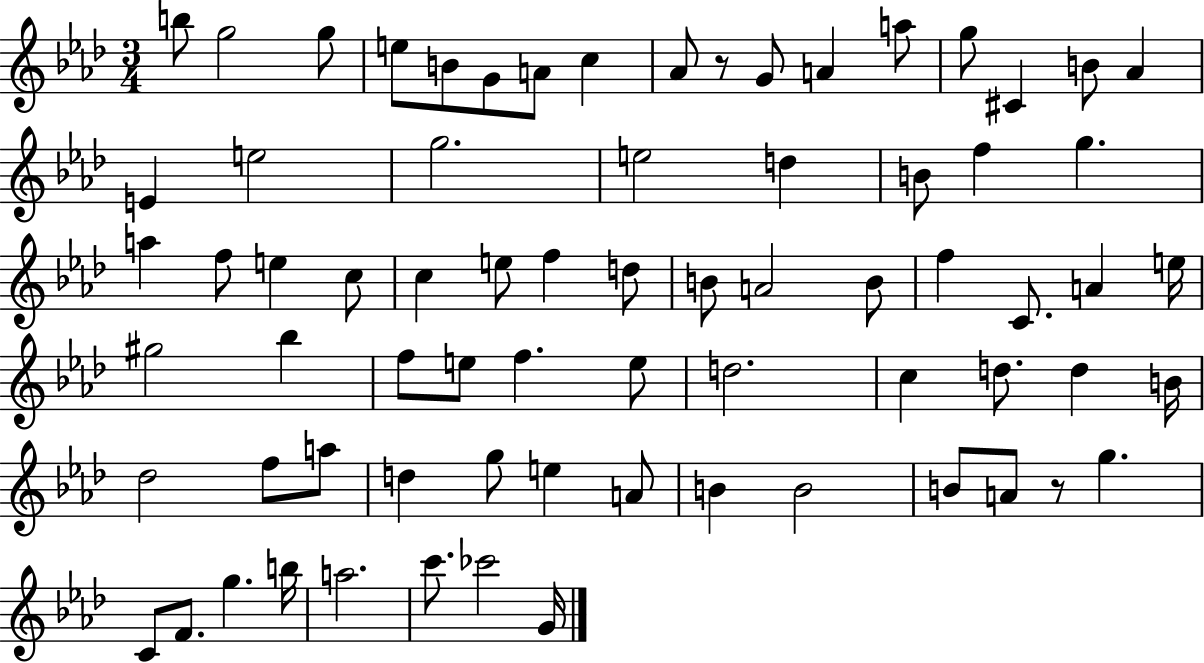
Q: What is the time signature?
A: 3/4